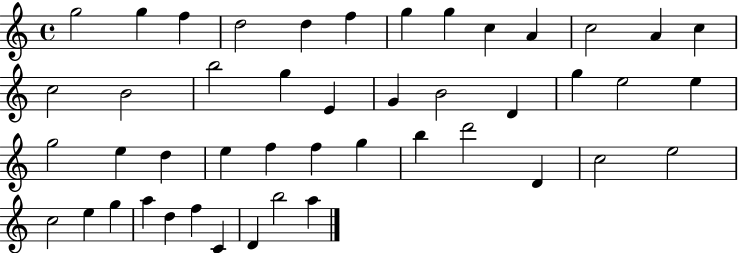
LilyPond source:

{
  \clef treble
  \time 4/4
  \defaultTimeSignature
  \key c \major
  g''2 g''4 f''4 | d''2 d''4 f''4 | g''4 g''4 c''4 a'4 | c''2 a'4 c''4 | \break c''2 b'2 | b''2 g''4 e'4 | g'4 b'2 d'4 | g''4 e''2 e''4 | \break g''2 e''4 d''4 | e''4 f''4 f''4 g''4 | b''4 d'''2 d'4 | c''2 e''2 | \break c''2 e''4 g''4 | a''4 d''4 f''4 c'4 | d'4 b''2 a''4 | \bar "|."
}